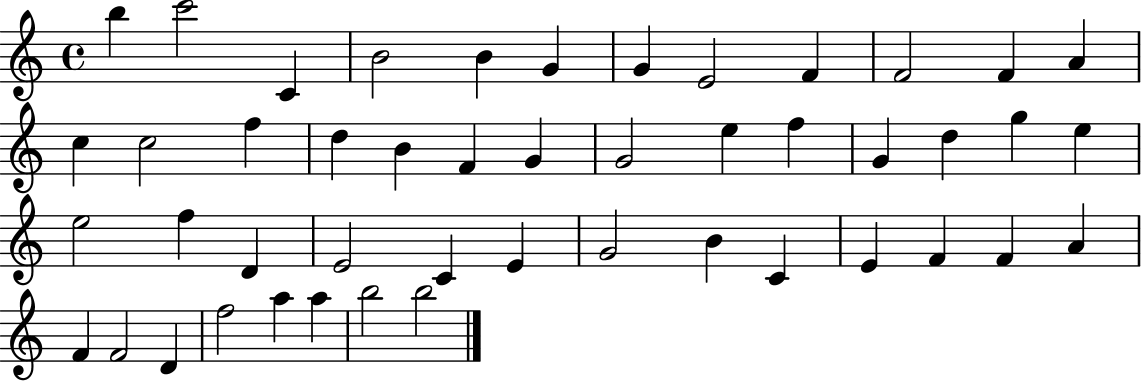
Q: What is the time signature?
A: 4/4